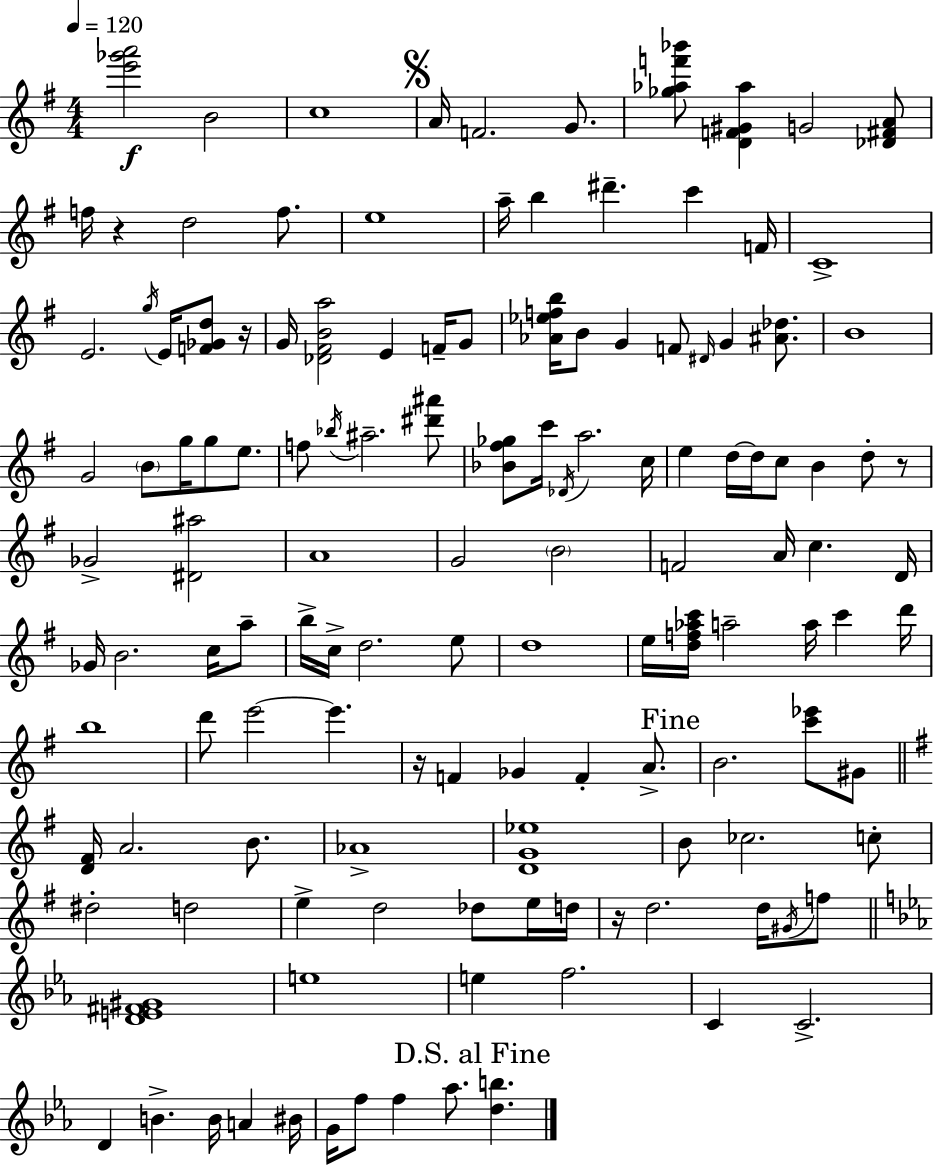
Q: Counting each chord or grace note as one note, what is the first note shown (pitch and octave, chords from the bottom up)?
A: [E6,Gb6,A6]